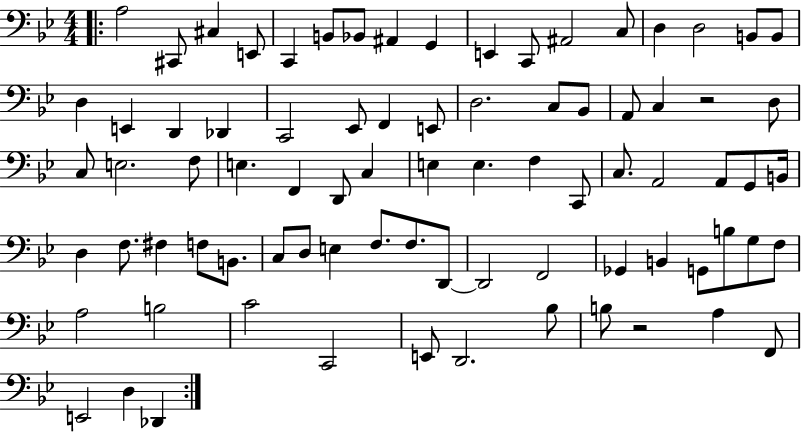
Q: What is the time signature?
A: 4/4